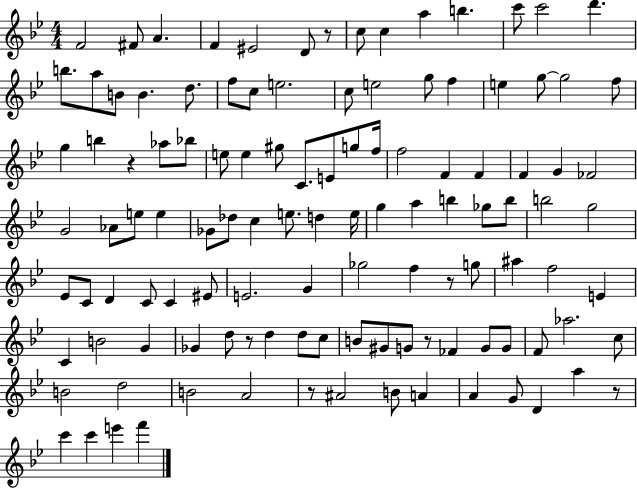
F4/h F#4/e A4/q. F4/q E#4/h D4/e R/e C5/e C5/q A5/q B5/q. C6/e C6/h D6/q. B5/e. A5/e B4/e B4/q. D5/e. F5/e C5/e E5/h. C5/e E5/h G5/e F5/q E5/q G5/e G5/h F5/e G5/q B5/q R/q Ab5/e Bb5/e E5/e E5/q G#5/e C4/e. E4/e G5/e F5/s F5/h F4/q F4/q F4/q G4/q Fb4/h G4/h Ab4/e E5/e E5/q Gb4/e Db5/e C5/q E5/e. D5/q E5/s G5/q A5/q B5/q Gb5/e B5/e B5/h G5/h Eb4/e C4/e D4/q C4/e C4/q E#4/e E4/h. G4/q Gb5/h F5/q R/e G5/e A#5/q F5/h E4/q C4/q B4/h G4/q Gb4/q D5/e R/e D5/q D5/e C5/e B4/e G#4/e G4/e R/e Fb4/q G4/e G4/e F4/e Ab5/h. C5/e B4/h D5/h B4/h A4/h R/e A#4/h B4/e A4/q A4/q G4/e D4/q A5/q R/e C6/q C6/q E6/q F6/q